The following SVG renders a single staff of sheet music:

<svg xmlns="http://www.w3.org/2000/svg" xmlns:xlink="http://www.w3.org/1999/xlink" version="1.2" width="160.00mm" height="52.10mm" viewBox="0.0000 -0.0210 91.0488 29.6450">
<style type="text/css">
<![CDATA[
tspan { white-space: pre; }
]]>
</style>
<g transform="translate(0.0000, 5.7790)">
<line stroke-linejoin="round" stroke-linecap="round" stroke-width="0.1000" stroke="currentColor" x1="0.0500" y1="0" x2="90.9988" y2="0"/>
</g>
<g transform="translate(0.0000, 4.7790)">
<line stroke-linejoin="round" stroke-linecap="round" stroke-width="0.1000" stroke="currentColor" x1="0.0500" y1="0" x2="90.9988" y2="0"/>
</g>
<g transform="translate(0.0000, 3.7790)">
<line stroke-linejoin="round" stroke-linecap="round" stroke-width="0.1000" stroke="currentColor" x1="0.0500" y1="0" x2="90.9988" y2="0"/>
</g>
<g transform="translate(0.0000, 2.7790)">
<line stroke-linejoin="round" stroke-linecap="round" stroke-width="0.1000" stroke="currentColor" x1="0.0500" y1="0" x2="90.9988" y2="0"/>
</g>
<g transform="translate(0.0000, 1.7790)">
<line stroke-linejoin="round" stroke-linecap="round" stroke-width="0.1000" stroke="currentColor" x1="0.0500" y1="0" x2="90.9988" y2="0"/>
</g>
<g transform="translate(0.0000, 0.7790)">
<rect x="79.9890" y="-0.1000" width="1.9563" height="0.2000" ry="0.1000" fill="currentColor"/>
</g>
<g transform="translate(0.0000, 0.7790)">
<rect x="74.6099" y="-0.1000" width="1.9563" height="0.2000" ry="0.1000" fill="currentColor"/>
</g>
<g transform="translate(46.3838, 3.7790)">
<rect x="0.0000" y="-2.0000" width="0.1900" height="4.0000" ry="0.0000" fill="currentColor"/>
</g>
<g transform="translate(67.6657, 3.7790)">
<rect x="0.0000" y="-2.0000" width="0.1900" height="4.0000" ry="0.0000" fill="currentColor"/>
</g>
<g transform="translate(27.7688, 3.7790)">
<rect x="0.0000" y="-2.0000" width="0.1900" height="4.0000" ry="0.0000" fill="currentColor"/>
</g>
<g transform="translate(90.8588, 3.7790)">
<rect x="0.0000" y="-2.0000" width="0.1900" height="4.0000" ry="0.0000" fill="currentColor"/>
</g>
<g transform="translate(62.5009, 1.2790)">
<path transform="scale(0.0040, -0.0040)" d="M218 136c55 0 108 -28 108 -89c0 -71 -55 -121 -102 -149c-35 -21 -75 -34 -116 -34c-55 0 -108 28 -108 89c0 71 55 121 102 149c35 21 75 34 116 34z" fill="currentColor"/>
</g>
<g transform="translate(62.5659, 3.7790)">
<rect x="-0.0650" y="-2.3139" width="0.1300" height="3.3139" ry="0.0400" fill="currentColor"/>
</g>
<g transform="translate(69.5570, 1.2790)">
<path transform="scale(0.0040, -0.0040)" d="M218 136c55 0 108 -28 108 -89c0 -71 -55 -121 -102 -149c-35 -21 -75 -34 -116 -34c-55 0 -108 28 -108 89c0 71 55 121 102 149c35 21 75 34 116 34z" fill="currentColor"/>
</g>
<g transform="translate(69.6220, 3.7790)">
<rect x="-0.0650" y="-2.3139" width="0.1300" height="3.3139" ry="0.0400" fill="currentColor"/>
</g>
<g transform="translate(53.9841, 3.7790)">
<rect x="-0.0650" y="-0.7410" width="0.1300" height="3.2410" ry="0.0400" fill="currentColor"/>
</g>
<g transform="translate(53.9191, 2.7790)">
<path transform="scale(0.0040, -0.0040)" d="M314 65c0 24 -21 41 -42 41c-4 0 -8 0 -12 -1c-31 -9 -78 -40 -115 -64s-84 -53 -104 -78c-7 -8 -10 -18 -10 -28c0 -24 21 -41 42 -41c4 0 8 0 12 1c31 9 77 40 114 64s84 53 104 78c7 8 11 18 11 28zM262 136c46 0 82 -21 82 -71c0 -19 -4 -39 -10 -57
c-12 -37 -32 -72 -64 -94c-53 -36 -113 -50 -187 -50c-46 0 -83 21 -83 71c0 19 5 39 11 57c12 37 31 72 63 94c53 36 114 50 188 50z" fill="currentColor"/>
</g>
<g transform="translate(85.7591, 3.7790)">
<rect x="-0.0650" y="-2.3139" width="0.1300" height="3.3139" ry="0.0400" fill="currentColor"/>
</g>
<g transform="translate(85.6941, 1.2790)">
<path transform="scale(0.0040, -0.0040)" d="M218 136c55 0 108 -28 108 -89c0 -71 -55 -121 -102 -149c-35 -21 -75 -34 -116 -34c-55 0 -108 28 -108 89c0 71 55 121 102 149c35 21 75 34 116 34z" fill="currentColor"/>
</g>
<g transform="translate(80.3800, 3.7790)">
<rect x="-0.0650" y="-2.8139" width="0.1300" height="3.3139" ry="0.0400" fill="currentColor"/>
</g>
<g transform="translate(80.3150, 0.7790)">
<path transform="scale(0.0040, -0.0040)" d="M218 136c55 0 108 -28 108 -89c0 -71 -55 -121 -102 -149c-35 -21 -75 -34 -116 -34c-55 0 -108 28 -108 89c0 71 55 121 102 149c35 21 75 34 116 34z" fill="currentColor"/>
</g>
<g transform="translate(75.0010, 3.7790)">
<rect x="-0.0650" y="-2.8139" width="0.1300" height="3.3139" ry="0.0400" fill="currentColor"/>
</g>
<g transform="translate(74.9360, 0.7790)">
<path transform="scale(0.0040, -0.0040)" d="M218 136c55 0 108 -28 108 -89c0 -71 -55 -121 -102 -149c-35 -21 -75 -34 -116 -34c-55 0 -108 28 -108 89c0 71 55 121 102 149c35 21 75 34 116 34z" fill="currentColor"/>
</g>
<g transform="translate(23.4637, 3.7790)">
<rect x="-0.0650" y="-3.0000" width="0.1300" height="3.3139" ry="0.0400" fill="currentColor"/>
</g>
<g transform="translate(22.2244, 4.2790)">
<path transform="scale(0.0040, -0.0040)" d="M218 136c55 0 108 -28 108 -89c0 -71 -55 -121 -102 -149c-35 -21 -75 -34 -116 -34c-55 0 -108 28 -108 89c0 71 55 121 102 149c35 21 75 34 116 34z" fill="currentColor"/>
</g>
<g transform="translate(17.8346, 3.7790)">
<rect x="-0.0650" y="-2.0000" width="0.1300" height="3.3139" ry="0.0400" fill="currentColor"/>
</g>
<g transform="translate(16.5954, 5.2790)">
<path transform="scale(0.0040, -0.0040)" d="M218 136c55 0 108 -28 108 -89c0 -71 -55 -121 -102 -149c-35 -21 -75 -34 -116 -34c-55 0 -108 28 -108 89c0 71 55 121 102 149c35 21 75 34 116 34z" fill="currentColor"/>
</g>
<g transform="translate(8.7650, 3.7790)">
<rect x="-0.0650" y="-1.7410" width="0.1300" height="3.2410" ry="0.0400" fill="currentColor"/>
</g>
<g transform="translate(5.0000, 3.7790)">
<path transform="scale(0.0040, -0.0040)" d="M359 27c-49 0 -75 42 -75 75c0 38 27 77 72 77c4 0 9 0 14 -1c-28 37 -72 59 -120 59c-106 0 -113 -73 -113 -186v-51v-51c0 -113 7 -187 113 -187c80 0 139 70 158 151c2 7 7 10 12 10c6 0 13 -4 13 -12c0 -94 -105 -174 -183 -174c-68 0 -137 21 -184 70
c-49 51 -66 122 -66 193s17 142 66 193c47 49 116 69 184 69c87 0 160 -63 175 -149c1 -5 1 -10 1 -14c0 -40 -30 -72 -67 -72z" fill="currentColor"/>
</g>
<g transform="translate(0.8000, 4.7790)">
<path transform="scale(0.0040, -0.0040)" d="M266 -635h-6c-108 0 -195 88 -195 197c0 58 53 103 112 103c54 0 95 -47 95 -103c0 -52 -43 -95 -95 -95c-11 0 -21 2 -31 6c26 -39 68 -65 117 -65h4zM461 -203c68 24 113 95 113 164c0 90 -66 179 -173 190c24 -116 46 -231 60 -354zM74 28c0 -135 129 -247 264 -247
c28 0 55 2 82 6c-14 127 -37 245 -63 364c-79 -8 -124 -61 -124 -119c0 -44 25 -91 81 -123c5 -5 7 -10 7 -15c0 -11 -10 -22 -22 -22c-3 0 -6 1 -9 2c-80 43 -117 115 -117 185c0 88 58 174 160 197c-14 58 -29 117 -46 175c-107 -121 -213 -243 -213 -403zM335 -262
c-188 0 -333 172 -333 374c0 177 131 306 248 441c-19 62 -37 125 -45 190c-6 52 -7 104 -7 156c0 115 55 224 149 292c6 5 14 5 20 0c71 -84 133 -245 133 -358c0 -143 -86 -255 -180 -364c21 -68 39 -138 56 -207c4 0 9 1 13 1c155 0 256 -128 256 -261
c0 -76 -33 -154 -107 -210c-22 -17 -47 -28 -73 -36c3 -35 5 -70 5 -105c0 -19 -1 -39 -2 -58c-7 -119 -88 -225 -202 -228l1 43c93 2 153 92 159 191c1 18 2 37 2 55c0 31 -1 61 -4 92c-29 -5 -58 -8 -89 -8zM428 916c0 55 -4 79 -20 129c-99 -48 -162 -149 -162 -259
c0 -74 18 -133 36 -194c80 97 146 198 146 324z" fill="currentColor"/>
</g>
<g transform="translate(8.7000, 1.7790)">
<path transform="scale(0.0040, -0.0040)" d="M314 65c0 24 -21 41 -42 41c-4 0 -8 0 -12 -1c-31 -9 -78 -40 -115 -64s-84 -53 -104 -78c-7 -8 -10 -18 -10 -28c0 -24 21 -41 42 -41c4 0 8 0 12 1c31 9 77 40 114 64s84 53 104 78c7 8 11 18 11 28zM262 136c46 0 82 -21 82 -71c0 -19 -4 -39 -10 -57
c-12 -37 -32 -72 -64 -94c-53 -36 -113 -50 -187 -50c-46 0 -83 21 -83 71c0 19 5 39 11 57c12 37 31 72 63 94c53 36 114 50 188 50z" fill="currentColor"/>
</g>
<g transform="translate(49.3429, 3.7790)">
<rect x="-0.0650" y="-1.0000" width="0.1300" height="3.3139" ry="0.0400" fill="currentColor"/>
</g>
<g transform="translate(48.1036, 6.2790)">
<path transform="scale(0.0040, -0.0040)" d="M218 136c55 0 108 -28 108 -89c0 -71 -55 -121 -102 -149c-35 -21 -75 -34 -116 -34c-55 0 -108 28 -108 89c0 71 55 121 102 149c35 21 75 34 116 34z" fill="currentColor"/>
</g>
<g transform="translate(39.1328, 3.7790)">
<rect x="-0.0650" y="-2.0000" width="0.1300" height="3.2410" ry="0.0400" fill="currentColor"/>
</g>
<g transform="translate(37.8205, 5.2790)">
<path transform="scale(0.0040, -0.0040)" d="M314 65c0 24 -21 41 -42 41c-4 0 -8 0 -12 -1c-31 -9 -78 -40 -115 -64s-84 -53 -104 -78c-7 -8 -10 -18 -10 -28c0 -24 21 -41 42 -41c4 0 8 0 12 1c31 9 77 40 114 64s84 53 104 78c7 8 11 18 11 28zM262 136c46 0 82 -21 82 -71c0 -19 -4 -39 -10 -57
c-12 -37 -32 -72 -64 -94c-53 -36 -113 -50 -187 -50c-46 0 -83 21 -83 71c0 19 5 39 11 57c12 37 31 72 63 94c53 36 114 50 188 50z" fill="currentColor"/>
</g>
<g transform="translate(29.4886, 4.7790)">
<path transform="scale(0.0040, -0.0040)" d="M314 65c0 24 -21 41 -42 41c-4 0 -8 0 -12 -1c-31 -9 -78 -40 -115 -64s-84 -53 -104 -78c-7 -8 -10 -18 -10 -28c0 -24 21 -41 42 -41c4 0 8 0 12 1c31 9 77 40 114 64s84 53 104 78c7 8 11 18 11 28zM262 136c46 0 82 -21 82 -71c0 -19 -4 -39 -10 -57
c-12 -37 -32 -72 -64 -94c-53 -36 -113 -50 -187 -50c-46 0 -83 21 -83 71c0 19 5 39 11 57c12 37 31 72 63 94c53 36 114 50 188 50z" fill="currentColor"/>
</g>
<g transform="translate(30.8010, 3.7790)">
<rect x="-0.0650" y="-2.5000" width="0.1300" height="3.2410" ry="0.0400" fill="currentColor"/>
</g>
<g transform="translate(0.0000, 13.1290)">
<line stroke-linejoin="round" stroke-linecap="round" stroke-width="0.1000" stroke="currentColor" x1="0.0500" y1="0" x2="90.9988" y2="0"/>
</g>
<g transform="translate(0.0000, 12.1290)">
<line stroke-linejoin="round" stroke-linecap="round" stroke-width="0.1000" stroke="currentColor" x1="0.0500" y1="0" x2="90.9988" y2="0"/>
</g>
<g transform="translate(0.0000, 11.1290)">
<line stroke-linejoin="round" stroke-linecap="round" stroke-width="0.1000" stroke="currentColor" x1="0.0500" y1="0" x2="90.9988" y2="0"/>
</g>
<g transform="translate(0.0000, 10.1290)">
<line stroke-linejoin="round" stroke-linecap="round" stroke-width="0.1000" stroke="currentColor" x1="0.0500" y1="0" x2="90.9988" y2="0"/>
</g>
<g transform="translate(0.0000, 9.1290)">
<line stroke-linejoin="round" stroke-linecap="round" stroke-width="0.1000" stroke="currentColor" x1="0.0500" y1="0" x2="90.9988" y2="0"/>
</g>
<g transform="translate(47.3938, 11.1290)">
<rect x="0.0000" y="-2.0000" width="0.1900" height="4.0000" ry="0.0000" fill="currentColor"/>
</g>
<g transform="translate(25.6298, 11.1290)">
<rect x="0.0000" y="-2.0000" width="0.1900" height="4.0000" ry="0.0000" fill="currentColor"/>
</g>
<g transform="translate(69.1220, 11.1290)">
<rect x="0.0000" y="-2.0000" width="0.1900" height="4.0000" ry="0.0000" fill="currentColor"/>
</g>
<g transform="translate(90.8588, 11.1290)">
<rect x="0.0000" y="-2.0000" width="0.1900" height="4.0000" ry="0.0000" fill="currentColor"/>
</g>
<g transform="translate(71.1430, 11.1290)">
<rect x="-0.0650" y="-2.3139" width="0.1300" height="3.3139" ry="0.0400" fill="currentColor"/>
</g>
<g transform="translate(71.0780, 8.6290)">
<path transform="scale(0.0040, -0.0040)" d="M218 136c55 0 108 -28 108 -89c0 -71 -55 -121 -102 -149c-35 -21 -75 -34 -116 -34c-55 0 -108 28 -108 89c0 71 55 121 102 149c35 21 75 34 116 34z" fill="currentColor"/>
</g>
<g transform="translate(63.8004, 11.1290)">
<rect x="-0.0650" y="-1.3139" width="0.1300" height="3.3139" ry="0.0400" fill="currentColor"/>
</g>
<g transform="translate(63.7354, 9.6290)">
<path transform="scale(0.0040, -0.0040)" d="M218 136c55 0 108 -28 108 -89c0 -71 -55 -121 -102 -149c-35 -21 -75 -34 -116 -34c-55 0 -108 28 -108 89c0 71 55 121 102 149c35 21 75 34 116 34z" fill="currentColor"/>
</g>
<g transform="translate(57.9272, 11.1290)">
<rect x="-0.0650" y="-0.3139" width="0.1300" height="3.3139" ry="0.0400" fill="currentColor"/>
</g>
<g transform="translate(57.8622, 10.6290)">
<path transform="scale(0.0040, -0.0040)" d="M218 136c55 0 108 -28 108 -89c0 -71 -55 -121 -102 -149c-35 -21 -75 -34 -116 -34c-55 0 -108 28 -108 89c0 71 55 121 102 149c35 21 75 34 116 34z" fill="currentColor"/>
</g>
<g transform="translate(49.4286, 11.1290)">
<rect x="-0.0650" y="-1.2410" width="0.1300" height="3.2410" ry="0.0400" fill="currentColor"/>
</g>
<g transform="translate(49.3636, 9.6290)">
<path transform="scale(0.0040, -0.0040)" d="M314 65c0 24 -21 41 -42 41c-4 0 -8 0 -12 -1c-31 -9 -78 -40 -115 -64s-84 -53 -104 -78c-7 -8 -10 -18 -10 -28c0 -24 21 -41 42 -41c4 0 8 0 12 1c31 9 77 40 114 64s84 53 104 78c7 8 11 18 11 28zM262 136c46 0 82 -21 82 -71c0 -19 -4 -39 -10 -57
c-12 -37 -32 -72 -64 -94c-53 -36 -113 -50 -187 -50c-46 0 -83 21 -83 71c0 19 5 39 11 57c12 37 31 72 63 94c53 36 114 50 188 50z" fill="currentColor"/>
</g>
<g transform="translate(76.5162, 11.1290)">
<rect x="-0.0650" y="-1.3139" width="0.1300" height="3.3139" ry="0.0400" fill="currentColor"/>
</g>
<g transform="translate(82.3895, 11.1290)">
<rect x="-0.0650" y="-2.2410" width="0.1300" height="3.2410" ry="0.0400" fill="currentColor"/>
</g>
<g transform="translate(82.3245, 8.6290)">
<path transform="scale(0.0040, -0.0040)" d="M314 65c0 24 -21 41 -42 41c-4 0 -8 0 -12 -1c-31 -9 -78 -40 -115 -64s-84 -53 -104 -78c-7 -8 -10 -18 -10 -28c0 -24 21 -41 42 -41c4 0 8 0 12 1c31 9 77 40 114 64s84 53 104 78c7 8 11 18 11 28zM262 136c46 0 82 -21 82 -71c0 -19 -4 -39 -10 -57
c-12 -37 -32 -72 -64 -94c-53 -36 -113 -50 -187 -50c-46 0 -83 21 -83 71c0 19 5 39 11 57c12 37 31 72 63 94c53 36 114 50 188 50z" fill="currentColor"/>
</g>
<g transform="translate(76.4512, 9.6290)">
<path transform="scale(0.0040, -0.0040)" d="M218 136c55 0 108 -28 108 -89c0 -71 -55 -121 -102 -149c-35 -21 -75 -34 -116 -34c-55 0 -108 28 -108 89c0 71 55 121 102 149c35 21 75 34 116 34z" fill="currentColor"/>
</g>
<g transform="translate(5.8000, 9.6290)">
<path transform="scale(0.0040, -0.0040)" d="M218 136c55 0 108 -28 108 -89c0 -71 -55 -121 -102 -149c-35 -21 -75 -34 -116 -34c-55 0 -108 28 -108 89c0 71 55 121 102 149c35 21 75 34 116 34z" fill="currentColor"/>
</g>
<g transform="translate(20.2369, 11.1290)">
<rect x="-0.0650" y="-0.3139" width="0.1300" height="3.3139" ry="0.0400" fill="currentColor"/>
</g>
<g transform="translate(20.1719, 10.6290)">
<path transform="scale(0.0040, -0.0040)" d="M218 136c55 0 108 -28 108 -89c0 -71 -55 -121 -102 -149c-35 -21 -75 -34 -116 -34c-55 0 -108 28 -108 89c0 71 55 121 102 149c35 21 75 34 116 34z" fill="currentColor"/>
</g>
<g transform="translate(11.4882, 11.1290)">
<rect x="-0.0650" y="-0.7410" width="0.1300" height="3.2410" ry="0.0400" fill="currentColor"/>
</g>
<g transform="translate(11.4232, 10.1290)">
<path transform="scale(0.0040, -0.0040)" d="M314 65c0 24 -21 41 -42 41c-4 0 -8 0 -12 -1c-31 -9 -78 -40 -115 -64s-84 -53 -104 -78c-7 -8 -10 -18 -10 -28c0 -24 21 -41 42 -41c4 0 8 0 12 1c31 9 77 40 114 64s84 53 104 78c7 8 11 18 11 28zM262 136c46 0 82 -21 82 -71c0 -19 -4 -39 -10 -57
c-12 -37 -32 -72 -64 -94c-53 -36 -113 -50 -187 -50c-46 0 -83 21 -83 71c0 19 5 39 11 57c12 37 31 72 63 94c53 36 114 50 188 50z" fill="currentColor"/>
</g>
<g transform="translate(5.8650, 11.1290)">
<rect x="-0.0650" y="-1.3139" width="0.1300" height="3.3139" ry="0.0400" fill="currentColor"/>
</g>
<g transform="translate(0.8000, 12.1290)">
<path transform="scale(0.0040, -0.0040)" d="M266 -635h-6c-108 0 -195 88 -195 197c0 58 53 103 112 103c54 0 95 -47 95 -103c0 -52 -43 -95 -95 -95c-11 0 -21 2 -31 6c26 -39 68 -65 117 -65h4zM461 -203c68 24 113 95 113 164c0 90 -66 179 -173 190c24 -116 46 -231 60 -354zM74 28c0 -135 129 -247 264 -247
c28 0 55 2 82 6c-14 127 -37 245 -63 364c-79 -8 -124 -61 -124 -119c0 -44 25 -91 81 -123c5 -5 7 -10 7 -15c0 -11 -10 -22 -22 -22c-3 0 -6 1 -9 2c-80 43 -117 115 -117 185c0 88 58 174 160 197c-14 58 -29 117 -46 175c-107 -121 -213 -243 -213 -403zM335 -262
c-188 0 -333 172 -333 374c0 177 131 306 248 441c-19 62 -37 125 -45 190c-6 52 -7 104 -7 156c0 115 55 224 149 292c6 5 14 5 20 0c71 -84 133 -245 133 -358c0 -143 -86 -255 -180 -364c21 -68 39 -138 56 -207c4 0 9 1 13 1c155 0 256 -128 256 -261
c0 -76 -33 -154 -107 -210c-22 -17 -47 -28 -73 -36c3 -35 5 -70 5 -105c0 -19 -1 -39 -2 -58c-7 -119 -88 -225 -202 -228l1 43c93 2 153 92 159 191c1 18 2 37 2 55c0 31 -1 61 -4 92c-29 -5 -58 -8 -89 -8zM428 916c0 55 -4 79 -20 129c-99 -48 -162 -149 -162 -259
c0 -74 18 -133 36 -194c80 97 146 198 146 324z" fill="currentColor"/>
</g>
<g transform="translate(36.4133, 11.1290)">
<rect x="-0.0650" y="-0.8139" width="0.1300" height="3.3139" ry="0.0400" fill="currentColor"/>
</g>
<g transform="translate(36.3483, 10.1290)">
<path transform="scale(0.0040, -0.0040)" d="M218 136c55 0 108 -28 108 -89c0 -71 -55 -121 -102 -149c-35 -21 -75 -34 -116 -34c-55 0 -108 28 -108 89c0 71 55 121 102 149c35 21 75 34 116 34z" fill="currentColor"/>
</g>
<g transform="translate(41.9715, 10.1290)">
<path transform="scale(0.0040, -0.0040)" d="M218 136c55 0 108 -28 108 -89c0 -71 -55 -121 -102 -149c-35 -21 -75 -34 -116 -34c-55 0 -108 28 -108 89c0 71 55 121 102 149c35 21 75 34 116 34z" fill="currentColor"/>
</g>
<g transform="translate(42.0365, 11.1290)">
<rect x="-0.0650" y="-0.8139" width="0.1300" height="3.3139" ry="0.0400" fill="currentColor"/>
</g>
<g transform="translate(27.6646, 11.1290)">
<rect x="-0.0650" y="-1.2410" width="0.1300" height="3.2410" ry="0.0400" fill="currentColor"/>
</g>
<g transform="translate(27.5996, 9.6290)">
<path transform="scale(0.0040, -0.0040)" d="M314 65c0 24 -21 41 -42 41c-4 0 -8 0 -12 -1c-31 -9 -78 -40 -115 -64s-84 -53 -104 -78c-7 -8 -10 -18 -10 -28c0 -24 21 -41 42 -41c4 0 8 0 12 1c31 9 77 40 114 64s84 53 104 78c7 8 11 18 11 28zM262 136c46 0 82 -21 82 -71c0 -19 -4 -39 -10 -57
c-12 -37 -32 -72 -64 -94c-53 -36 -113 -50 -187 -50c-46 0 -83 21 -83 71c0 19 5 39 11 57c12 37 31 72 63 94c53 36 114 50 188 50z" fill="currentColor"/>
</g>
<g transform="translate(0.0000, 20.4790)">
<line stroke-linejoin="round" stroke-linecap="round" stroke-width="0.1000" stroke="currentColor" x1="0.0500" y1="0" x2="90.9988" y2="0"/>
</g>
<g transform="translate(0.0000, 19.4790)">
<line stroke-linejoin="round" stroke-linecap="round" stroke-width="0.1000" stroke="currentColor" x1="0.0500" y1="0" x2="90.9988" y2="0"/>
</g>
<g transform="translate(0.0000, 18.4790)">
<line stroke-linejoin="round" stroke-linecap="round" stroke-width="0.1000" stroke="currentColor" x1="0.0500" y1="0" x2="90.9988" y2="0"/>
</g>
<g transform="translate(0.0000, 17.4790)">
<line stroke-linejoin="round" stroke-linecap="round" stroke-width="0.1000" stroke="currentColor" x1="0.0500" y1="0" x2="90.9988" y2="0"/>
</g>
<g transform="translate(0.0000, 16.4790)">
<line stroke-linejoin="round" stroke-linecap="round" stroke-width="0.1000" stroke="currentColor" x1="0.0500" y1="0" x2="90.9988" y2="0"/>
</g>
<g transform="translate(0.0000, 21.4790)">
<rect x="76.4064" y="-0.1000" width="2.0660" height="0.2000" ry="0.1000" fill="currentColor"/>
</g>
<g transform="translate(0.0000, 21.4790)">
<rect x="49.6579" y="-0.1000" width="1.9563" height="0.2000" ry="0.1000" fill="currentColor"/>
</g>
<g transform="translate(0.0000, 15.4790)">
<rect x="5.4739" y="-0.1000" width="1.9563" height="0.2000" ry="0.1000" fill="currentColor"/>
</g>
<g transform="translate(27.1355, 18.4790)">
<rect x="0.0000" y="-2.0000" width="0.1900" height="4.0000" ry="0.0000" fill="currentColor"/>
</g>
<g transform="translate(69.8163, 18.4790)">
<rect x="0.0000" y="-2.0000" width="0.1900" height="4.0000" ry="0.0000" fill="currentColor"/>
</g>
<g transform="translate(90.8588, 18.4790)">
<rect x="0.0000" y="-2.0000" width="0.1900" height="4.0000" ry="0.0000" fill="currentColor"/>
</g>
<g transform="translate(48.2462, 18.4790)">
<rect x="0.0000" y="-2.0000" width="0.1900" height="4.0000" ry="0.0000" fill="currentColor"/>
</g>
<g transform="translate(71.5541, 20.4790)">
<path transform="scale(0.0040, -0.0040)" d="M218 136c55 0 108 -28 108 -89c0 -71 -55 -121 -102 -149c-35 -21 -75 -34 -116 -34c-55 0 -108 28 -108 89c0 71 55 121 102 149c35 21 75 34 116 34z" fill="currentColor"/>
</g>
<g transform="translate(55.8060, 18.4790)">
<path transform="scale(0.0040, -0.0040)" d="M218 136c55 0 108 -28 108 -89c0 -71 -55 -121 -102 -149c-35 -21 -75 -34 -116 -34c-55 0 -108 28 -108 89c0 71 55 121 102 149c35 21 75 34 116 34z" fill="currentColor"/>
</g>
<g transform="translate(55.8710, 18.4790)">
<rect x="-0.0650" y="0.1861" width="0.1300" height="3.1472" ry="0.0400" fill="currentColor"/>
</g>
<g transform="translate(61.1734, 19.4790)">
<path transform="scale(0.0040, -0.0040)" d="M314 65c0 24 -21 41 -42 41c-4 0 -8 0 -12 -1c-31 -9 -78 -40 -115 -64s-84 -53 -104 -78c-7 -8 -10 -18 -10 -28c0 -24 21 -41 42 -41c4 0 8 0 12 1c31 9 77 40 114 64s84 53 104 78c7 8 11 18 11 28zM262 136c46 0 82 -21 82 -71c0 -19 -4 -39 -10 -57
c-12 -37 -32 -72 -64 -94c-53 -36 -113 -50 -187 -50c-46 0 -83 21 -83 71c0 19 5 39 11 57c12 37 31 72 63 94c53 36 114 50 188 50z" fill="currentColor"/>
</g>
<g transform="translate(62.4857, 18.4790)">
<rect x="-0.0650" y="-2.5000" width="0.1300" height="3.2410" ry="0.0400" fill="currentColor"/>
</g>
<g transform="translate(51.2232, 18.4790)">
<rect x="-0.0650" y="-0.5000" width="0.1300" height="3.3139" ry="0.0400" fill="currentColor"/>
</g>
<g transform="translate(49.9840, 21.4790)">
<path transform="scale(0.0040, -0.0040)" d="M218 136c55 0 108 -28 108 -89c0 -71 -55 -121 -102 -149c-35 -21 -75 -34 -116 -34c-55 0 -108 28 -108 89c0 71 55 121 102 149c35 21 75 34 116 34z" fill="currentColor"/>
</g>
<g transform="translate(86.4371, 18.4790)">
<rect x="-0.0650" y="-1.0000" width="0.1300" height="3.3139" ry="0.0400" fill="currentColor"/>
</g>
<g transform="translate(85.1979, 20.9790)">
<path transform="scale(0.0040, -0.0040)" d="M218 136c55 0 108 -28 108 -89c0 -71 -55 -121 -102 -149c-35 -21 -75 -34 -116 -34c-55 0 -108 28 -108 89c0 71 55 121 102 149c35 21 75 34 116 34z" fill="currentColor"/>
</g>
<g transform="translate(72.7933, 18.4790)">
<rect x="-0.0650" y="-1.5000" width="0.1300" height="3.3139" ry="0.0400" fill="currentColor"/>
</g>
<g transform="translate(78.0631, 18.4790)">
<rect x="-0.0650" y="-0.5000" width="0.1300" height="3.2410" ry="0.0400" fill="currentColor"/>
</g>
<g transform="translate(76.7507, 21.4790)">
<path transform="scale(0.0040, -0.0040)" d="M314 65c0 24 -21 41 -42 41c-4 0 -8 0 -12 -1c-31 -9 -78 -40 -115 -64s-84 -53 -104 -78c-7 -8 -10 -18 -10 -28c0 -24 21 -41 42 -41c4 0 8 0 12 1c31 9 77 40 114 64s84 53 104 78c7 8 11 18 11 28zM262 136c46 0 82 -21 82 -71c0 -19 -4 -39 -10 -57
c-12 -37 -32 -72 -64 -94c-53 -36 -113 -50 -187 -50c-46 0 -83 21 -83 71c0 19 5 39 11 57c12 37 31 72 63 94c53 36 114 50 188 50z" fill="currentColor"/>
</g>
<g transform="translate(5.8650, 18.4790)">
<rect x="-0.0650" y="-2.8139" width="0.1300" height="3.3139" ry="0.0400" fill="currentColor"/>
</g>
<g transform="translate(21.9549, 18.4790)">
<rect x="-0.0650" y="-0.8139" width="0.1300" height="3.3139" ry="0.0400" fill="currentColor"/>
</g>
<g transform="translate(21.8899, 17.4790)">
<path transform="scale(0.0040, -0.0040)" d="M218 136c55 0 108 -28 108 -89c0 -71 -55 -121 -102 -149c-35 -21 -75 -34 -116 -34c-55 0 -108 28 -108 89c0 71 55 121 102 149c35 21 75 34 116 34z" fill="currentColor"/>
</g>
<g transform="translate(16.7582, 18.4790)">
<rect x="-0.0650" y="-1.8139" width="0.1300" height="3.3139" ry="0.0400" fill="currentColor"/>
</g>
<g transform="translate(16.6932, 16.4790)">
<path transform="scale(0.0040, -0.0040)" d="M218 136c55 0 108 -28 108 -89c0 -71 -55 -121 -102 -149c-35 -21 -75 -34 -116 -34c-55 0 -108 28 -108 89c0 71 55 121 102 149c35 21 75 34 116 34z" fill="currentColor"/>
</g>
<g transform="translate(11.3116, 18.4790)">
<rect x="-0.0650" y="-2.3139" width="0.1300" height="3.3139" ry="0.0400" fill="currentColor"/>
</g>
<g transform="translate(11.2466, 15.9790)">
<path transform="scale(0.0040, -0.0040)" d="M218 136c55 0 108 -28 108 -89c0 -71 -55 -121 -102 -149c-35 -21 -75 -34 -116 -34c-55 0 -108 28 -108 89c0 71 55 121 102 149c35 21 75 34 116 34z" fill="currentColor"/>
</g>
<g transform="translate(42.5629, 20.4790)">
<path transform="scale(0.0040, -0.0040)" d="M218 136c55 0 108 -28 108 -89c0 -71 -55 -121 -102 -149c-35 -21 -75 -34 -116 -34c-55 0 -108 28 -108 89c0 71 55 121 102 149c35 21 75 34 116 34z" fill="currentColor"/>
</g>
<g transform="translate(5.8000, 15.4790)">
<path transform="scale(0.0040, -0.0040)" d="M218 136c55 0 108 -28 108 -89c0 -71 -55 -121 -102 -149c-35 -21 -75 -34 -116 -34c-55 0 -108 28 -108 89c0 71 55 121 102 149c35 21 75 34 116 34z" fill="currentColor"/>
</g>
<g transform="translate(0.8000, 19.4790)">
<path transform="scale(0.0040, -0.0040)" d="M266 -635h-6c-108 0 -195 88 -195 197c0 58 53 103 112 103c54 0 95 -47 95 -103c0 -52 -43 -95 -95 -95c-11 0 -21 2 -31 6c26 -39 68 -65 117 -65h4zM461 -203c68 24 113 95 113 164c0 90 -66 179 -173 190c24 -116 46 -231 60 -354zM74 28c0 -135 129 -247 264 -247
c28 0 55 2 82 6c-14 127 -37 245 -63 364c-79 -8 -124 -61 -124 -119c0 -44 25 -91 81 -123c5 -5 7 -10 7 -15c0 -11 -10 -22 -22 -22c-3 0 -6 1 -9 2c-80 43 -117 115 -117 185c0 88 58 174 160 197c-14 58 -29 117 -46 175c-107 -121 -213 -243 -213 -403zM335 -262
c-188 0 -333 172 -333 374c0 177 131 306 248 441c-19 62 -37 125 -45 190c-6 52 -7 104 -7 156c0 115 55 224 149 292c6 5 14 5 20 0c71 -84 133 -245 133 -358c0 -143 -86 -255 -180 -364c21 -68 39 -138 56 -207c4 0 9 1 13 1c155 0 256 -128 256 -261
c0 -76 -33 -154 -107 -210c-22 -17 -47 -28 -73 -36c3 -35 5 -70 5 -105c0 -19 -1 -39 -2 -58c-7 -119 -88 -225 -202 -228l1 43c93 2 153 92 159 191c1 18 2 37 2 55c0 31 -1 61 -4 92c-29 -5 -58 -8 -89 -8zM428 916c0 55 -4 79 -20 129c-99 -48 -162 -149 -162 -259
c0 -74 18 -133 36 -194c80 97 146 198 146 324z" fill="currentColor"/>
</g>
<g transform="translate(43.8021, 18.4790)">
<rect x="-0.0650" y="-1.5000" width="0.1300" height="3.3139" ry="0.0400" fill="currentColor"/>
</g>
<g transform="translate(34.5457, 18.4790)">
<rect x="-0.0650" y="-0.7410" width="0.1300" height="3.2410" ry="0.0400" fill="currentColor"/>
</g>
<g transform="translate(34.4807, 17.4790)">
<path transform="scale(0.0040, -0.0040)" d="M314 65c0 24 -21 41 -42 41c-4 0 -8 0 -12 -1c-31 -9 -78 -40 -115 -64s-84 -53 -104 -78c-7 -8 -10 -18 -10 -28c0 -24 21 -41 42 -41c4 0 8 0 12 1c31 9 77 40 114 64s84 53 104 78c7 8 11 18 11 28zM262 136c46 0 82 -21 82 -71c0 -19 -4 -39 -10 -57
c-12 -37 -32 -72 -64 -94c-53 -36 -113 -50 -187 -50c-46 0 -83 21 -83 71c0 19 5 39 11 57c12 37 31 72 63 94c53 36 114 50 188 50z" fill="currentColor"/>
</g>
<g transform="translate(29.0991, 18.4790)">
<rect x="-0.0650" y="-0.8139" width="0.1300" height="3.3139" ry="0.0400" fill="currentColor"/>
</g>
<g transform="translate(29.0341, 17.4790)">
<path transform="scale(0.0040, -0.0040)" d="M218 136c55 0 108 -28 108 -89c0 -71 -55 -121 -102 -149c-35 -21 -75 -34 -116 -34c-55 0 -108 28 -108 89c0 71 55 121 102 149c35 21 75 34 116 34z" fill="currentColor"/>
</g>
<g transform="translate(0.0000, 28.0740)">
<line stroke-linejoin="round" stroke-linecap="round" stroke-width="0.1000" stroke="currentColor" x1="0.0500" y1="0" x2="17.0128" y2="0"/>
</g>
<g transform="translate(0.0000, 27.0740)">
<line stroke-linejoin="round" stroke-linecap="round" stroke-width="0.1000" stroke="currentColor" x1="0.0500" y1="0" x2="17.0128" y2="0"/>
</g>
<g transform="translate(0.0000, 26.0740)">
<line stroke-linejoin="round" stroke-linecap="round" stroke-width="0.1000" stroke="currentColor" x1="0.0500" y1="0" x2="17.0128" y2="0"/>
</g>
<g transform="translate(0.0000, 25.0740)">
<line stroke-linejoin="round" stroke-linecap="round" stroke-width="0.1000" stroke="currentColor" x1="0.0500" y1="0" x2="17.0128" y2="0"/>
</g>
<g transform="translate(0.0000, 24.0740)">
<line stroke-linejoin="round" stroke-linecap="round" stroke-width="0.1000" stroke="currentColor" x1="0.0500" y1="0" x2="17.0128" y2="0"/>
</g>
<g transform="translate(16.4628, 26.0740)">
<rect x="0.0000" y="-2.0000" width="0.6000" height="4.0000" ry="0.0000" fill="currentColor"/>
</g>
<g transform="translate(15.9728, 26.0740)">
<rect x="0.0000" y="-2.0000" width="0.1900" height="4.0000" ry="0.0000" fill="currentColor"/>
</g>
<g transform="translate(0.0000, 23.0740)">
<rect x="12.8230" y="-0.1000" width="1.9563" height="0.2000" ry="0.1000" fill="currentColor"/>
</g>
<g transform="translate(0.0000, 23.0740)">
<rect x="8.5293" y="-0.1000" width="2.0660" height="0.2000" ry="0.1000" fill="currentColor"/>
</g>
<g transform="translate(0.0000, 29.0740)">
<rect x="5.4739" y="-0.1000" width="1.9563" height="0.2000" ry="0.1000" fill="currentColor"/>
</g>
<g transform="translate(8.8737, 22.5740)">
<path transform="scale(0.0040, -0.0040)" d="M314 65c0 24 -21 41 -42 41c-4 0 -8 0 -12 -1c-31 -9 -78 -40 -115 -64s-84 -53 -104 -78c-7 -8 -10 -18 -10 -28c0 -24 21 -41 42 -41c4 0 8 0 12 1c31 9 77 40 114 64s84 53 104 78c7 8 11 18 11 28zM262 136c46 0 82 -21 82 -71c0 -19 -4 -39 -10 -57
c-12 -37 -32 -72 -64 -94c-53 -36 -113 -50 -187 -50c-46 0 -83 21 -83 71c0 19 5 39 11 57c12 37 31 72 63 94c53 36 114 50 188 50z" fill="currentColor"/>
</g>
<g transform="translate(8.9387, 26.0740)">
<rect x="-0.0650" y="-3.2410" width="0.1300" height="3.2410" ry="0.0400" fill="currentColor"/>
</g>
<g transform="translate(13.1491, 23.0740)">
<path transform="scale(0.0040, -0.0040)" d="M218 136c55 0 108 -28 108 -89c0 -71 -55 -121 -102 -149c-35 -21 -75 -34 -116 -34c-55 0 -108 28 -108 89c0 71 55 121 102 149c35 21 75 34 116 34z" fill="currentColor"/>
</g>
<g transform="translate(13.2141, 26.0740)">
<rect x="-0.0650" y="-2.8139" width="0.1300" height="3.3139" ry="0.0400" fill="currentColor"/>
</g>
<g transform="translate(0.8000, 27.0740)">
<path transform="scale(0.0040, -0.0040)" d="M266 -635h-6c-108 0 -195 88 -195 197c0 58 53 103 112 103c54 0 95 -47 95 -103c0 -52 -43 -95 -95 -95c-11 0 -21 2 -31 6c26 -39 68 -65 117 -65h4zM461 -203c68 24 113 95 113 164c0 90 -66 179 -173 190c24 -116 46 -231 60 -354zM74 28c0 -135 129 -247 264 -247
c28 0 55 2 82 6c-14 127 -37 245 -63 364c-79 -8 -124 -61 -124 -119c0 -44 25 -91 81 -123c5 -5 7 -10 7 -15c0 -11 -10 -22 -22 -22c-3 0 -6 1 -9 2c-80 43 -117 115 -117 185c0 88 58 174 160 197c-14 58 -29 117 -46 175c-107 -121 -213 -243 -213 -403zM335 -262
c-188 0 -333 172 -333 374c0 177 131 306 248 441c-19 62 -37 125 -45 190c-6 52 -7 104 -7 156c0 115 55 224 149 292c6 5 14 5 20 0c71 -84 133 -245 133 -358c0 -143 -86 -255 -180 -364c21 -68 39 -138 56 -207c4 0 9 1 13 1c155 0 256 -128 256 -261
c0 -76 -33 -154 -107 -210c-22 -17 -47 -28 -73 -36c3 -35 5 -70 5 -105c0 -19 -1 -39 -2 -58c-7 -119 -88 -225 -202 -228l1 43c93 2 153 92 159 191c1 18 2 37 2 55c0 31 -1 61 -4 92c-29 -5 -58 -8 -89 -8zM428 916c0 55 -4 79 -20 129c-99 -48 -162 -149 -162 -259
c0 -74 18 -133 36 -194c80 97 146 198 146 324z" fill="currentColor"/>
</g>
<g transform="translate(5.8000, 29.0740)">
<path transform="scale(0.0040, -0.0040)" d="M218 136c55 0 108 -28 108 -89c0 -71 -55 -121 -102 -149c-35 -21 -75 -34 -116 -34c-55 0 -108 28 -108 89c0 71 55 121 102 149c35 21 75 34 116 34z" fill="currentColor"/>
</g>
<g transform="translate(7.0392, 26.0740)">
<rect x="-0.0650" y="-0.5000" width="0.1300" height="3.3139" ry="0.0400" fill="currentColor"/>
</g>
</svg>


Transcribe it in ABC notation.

X:1
T:
M:C
L:1/8
K:C
f4 F2 A2 | G4 F4 | D2 d4 g2 | g2 a2 a2 g2 |
e2 d4 c2 | e4 d2 d2 | e4 c2 e2 | g2 e2 g4 |
a2 g2 f2 d2 | d2 d4 E2 | C2 B2 G4 | E2 C4 D2 |
C2 b4 a2 |]